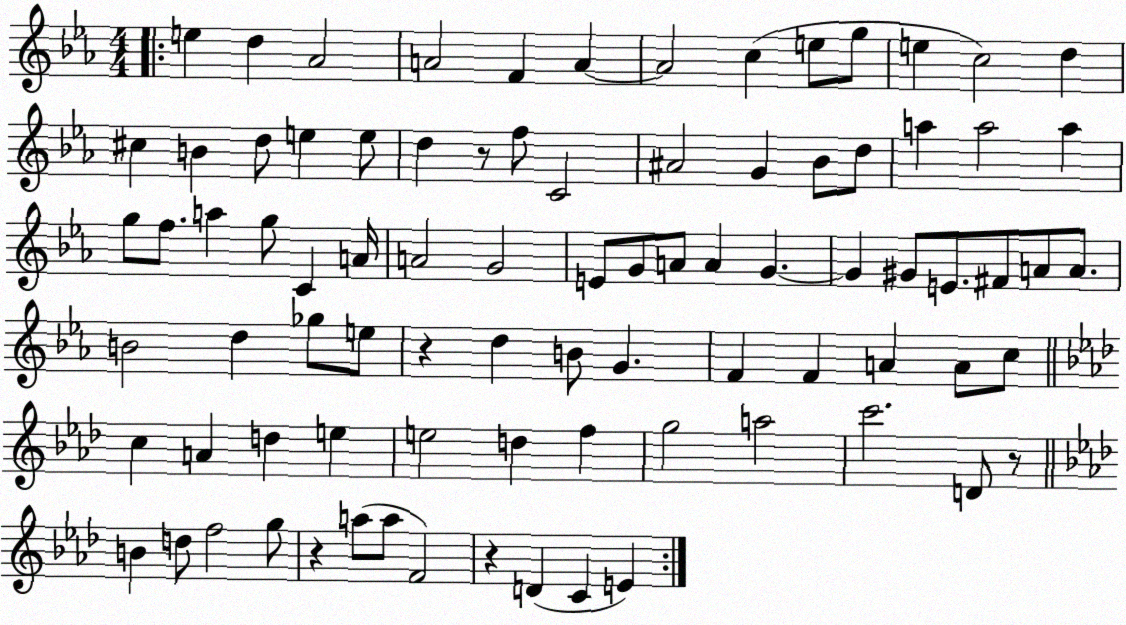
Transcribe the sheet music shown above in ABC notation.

X:1
T:
M:4/4
L:1/8
K:Eb
|: =e2 d2 A4 | =A4 F2 =A2- | =A4 (c2 =e g | =e2 c4) d2 |
^c2 =B2 d =e2 =e | d2 z f C4 | ^A4 G2 B d | =a2 =a4 =a2 |
g f3/2 =a2 g C2 =A/2 | =A4 G4 | =E G =A =A2 G3- | G2 ^G =E3/2 ^F =A =A3/2 |
=B4 d2 _g =e | z2 d2 =B G3 | F2 F2 =A2 =A c ||
K:Ab
c2 =A2 =d2 =e2 | =e4 =d2 f2 | g4 =a4 | c'6 =D z ||
K:Fm
=B2 =d f4 g | z2 (=a =a F4) | z2 (=D2 C2 =E2) :|